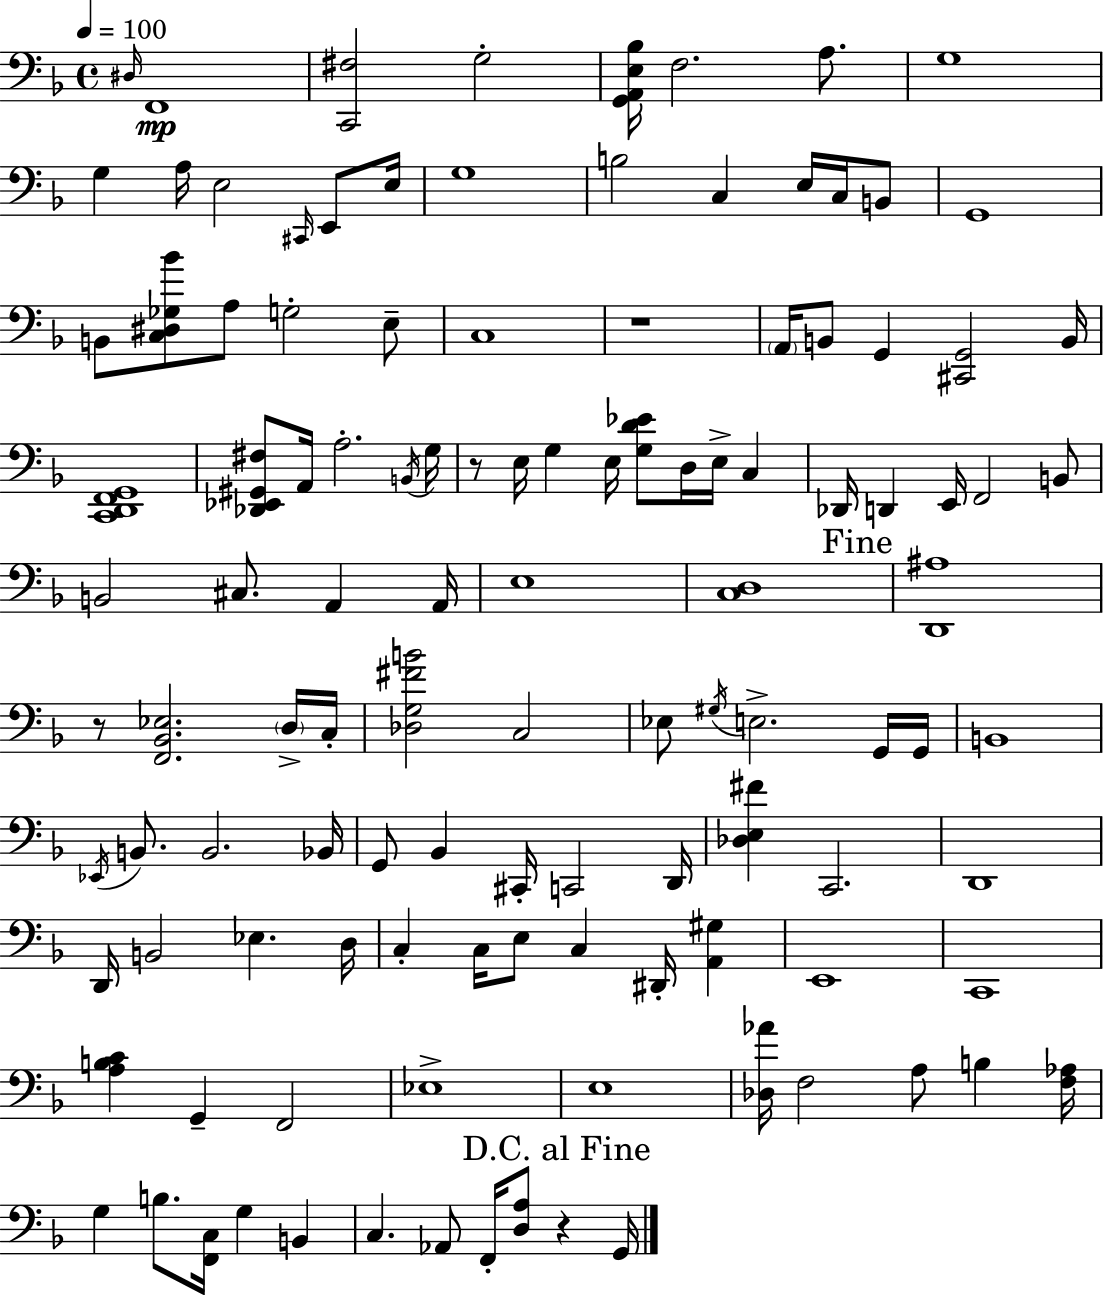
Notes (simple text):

{D#3/s} F2/w [C2,F#3]/h G3/h [G2,A2,E3,Bb3]/s F3/h. A3/e. G3/w G3/q A3/s E3/h {C#2/s} E2/e E3/s G3/w B3/h C3/q E3/s C3/s B2/e G2/w B2/e [C3,D#3,Gb3,Bb4]/e A3/e G3/h E3/e C3/w R/w A2/s B2/e G2/q [C#2,G2]/h B2/s [C2,D2,F2,G2]/w [Db2,Eb2,G#2,F#3]/e A2/s A3/h. {B2/s} G3/s R/e E3/s G3/q E3/s [G3,D4,Eb4]/e D3/s E3/s C3/q Db2/s D2/q E2/s F2/h B2/e B2/h C#3/e. A2/q A2/s E3/w [C3,D3]/w [D2,A#3]/w R/e [F2,Bb2,Eb3]/h. D3/s C3/s [Db3,G3,F#4,B4]/h C3/h Eb3/e {G#3/s} E3/h. G2/s G2/s B2/w {Eb2/s} B2/e. B2/h. Bb2/s G2/e Bb2/q C#2/s C2/h D2/s [Db3,E3,F#4]/q C2/h. D2/w D2/s B2/h Eb3/q. D3/s C3/q C3/s E3/e C3/q D#2/s [A2,G#3]/q E2/w C2/w [A3,B3,C4]/q G2/q F2/h Eb3/w E3/w [Db3,Ab4]/s F3/h A3/e B3/q [F3,Ab3]/s G3/q B3/e. [F2,C3]/s G3/q B2/q C3/q. Ab2/e F2/s [D3,A3]/e R/q G2/s